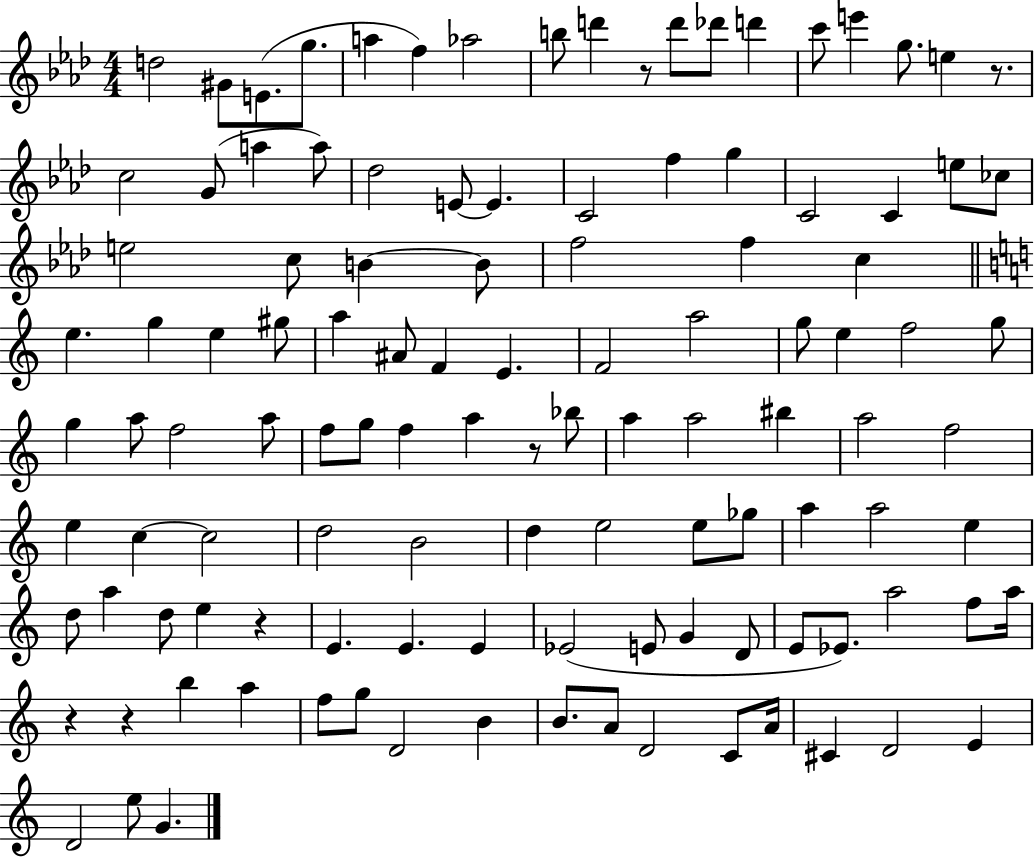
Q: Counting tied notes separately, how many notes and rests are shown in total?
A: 116